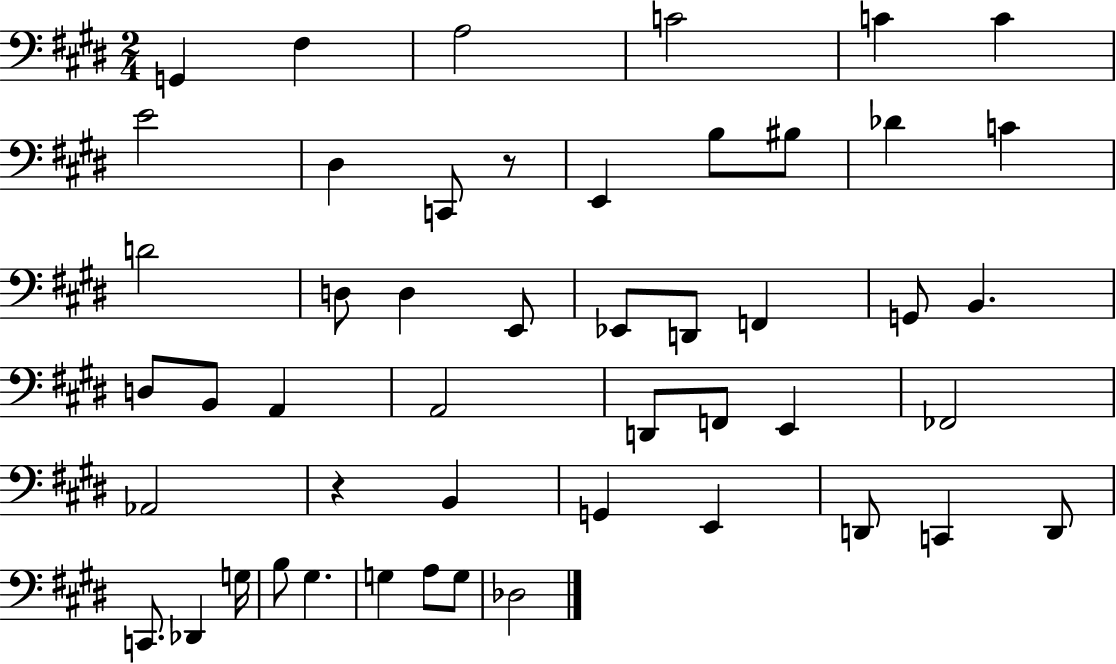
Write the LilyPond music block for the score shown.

{
  \clef bass
  \numericTimeSignature
  \time 2/4
  \key e \major
  g,4 fis4 | a2 | c'2 | c'4 c'4 | \break e'2 | dis4 c,8 r8 | e,4 b8 bis8 | des'4 c'4 | \break d'2 | d8 d4 e,8 | ees,8 d,8 f,4 | g,8 b,4. | \break d8 b,8 a,4 | a,2 | d,8 f,8 e,4 | fes,2 | \break aes,2 | r4 b,4 | g,4 e,4 | d,8 c,4 d,8 | \break c,8. des,4 g16 | b8 gis4. | g4 a8 g8 | des2 | \break \bar "|."
}